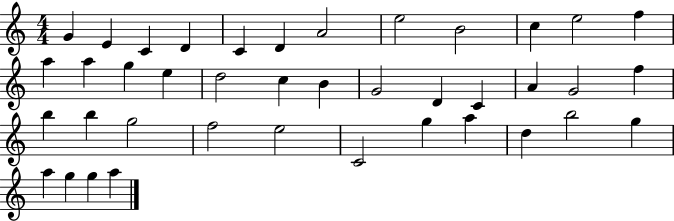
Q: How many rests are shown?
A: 0